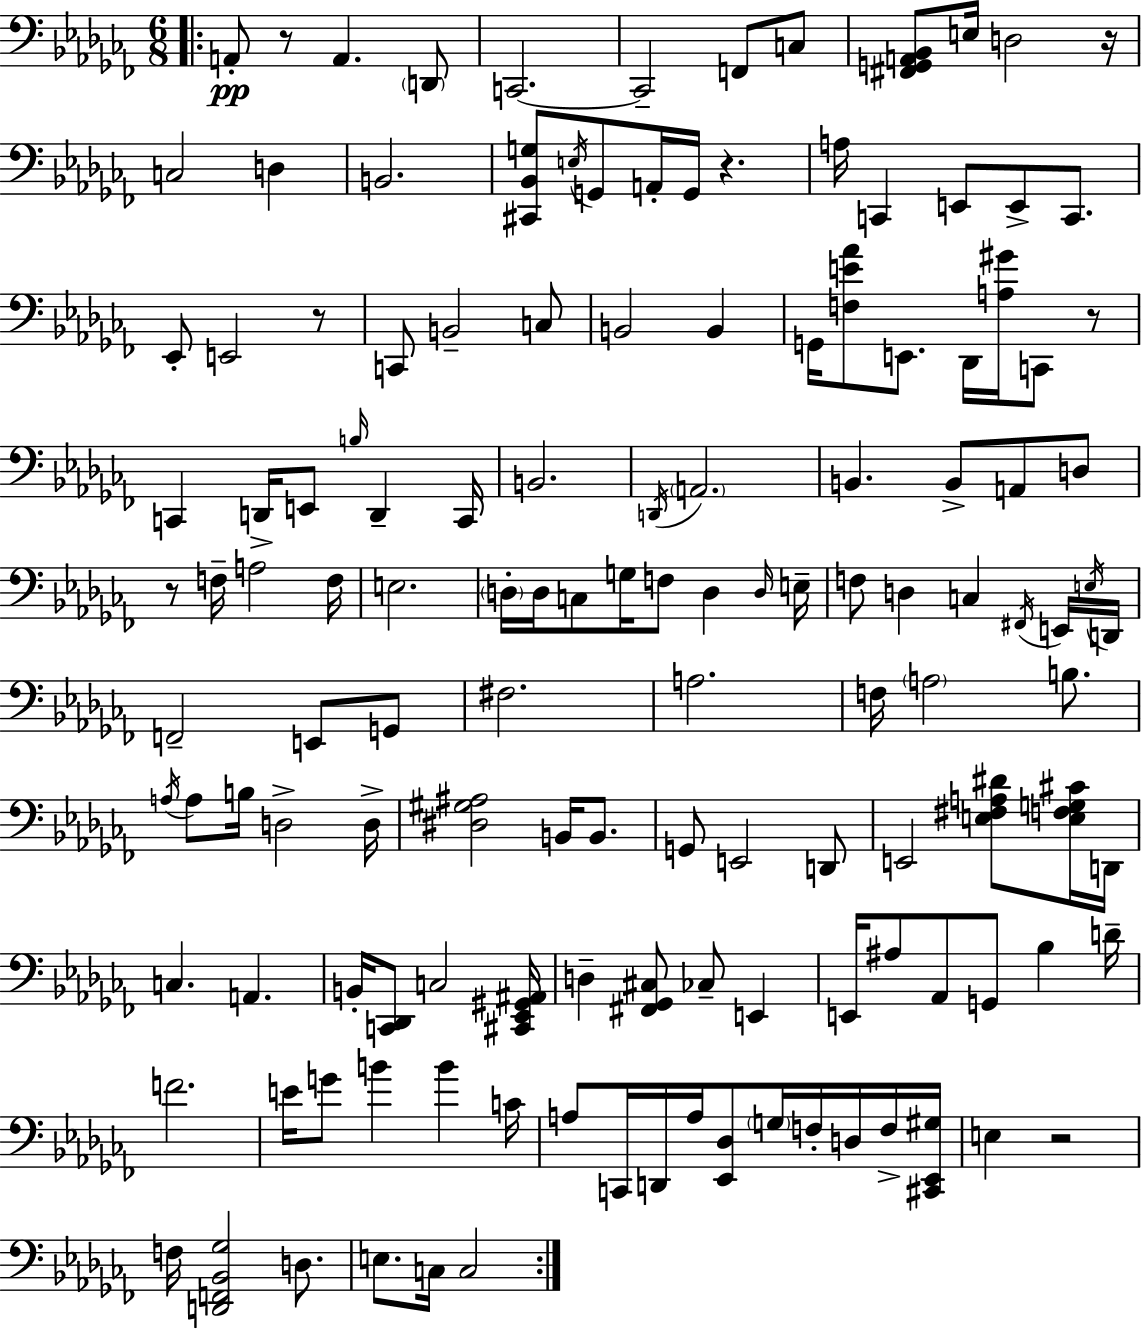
{
  \clef bass
  \numericTimeSignature
  \time 6/8
  \key aes \minor
  \repeat volta 2 { \bar ".|:" a,8-.\pp r8 a,4. \parenthesize d,8 | c,2.~ | c,2-- f,8 c8 | <fis, g, a, bes,>8 e16 d2 r16 | \break c2 d4 | b,2. | <cis, bes, g>8 \acciaccatura { e16 } g,8 a,16-. g,16 r4. | a16 c,4 e,8 e,8-> c,8. | \break ees,8-. e,2 r8 | c,8 b,2-- c8 | b,2 b,4 | g,16 <f e' aes'>8 e,8. des,16 <a gis'>16 c,8 r8 | \break c,4 d,16-> e,8 \grace { b16 } d,4-- c,16 | b,2. | \acciaccatura { d,16 } \parenthesize a,2. | b,4. b,8-> a,8 d8 | \break r8 f16-- a2 f16 | e2. | \parenthesize d16-. d16 c8 g16 f8 d4 \grace { d16 } e16-- | f8 d4 c4 \acciaccatura { fis,16 } e,16 \acciaccatura { e16 } d,16 | \break f,2-- e,8 g,8 | fis2. | a2. | f16 \parenthesize a2 b8. | \break \acciaccatura { a16 } a8 b16 d2-> d16-> | <dis gis ais>2 b,16 b,8. | g,8 e,2 d,8 | e,2 <e fis a dis'>8 <e f g cis'>16 d,16 | \break c4. a,4. | b,16-. <c, des,>8 c2 <cis, ees, gis, ais,>16 | d4-- <fis, ges, cis>8 ces8-- e,4 | e,16 ais8 aes,8 g,8 bes4 d'16-- | \break f'2. | e'16 g'8 b'4 b'4 c'16 | a8 c,16 d,16 a16 <ees, des>8 \parenthesize g16 f16-. d16 f16-> <cis, ees, gis>16 | e4 r2 | \break f16 <d, f, bes, ges>2 d8. | e8. c16 c2 | }
}